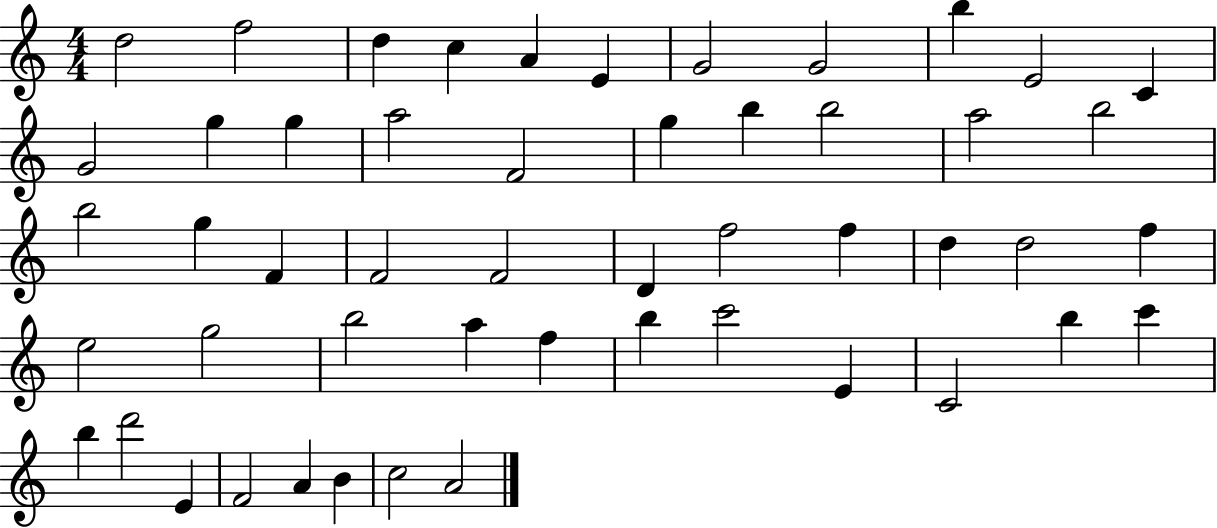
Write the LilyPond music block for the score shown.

{
  \clef treble
  \numericTimeSignature
  \time 4/4
  \key c \major
  d''2 f''2 | d''4 c''4 a'4 e'4 | g'2 g'2 | b''4 e'2 c'4 | \break g'2 g''4 g''4 | a''2 f'2 | g''4 b''4 b''2 | a''2 b''2 | \break b''2 g''4 f'4 | f'2 f'2 | d'4 f''2 f''4 | d''4 d''2 f''4 | \break e''2 g''2 | b''2 a''4 f''4 | b''4 c'''2 e'4 | c'2 b''4 c'''4 | \break b''4 d'''2 e'4 | f'2 a'4 b'4 | c''2 a'2 | \bar "|."
}